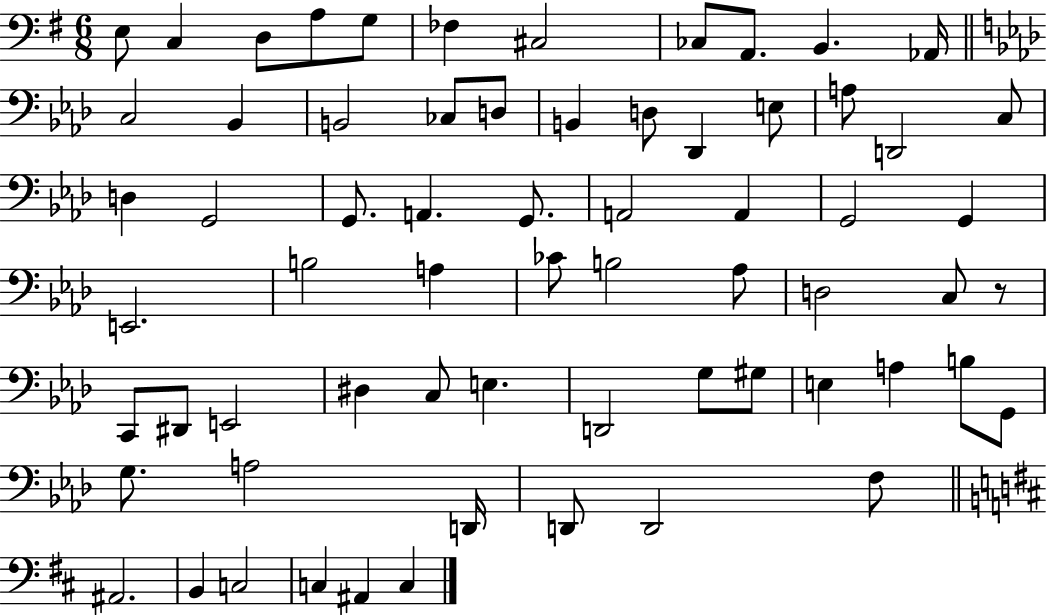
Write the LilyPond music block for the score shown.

{
  \clef bass
  \numericTimeSignature
  \time 6/8
  \key g \major
  e8 c4 d8 a8 g8 | fes4 cis2 | ces8 a,8. b,4. aes,16 | \bar "||" \break \key aes \major c2 bes,4 | b,2 ces8 d8 | b,4 d8 des,4 e8 | a8 d,2 c8 | \break d4 g,2 | g,8. a,4. g,8. | a,2 a,4 | g,2 g,4 | \break e,2. | b2 a4 | ces'8 b2 aes8 | d2 c8 r8 | \break c,8 dis,8 e,2 | dis4 c8 e4. | d,2 g8 gis8 | e4 a4 b8 g,8 | \break g8. a2 d,16 | d,8 d,2 f8 | \bar "||" \break \key d \major ais,2. | b,4 c2 | c4 ais,4 c4 | \bar "|."
}